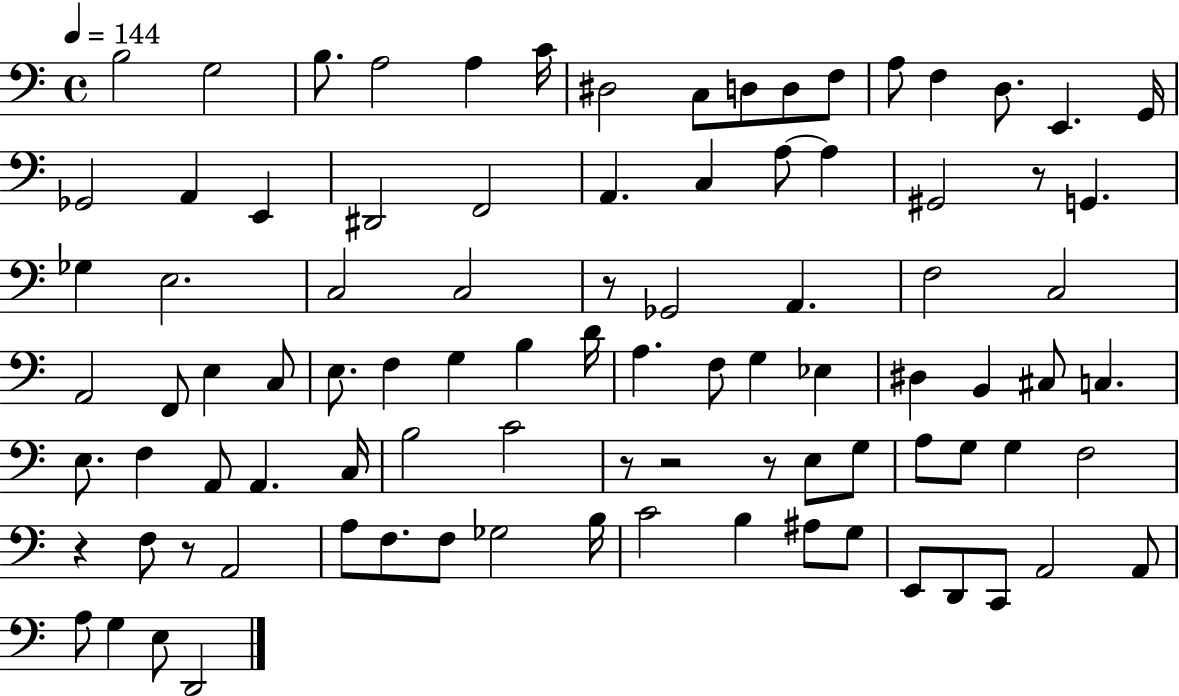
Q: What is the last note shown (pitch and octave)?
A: D2